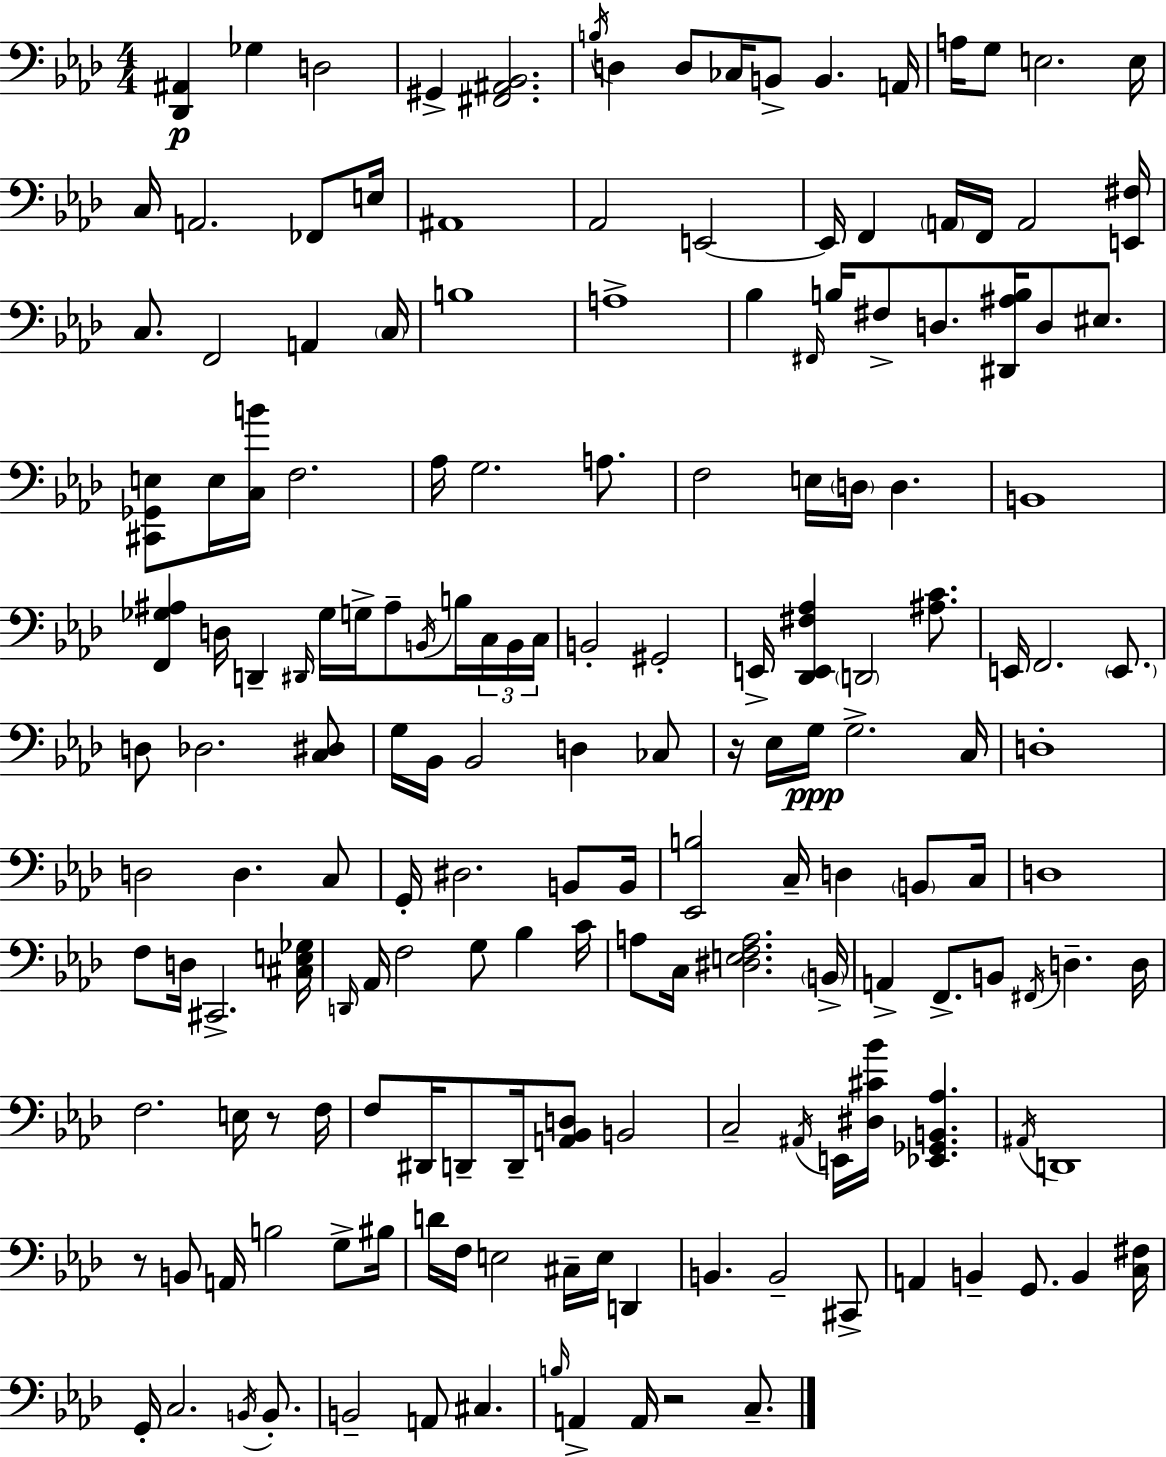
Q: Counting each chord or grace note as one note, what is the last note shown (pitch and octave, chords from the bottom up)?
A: C3